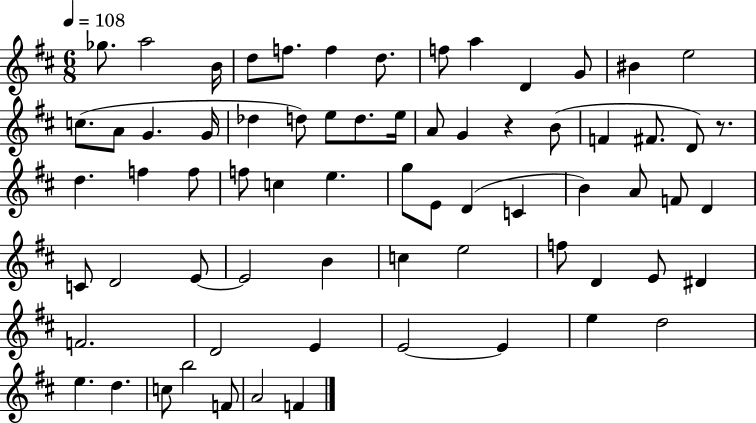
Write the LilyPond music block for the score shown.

{
  \clef treble
  \numericTimeSignature
  \time 6/8
  \key d \major
  \tempo 4 = 108
  ges''8. a''2 b'16 | d''8 f''8. f''4 d''8. | f''8 a''4 d'4 g'8 | bis'4 e''2 | \break c''8.( a'8 g'4. g'16 | des''4 d''8) e''8 d''8. e''16 | a'8 g'4 r4 b'8( | f'4 fis'8. d'8) r8. | \break d''4. f''4 f''8 | f''8 c''4 e''4. | g''8 e'8 d'4( c'4 | b'4) a'8 f'8 d'4 | \break c'8 d'2 e'8~ | e'2 b'4 | c''4 e''2 | f''8 d'4 e'8 dis'4 | \break f'2. | d'2 e'4 | e'2~ e'4 | e''4 d''2 | \break e''4. d''4. | c''8 b''2 f'8 | a'2 f'4 | \bar "|."
}